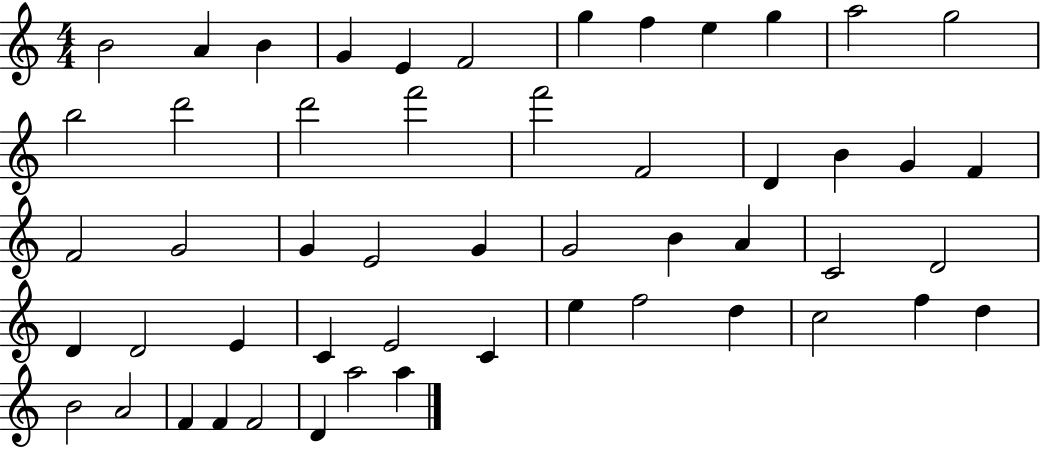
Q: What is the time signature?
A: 4/4